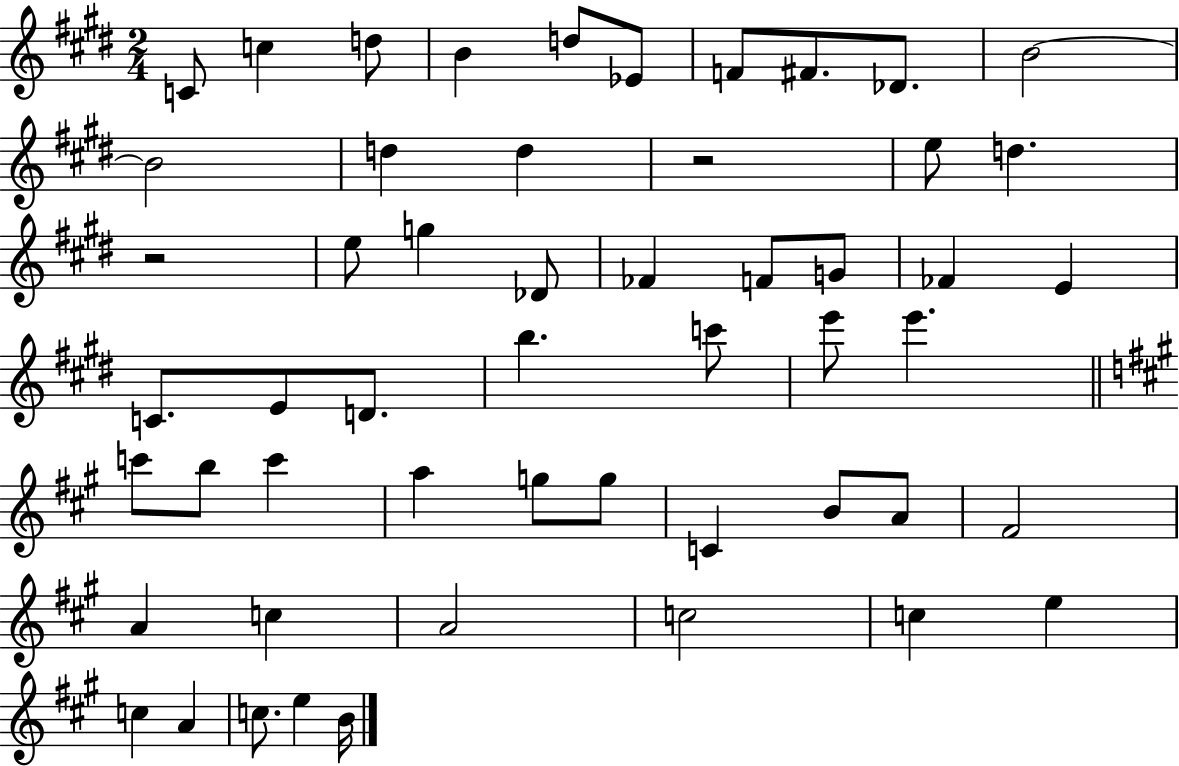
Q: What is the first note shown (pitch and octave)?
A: C4